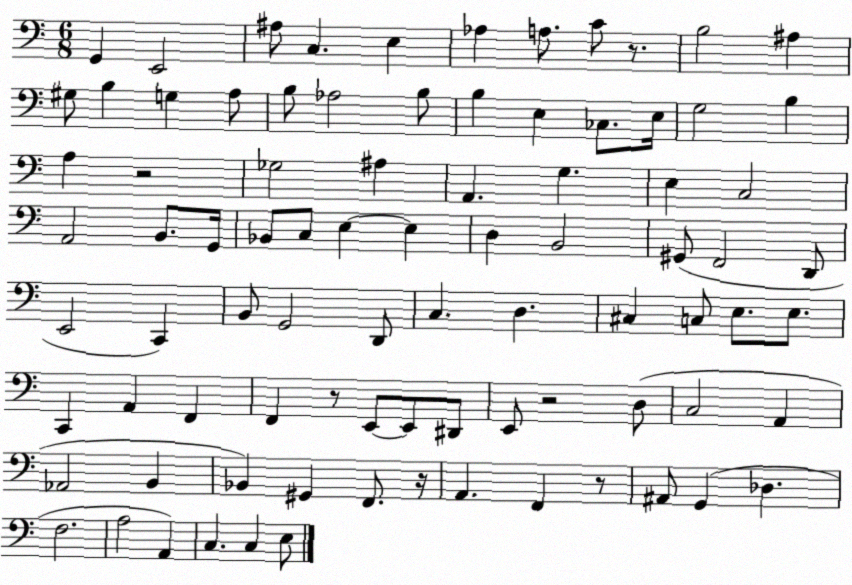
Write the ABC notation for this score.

X:1
T:
M:6/8
L:1/8
K:C clef=bass
G,,2 E,,4 | ^A, C,3 E,2 | _A,2 =A,3/2 C z3/2 | B,4 ^A,2 |
^G, B,2 =G,2 A, | B, _A,4 B, | B,2 E,2 _C,3/2 E,/2 | G,4 B,2 |
A,2 z4 | _G,4 ^A,2 | A,,3 G,3 | E,2 C,4 |
A,,4 B,,3/2 G,,/2 | _B,, C, E,2- E,2 | D,2 B,,4 | (^G,, F,,4 D,, |
E,,4 C,,2) | B,, G,,4 D,, | C,3 D,3 | ^C,2 =C, E,3/2 E,3/2 |
C,,2 A,,2 F,,2 | F,,2 z E,,- E,, ^D,, | E,, z4 (D, | C,4 A,,2 |
_A,,4 B,,2 | _B,,2) ^G,,2 F,,3/2 z/2 | A,,3 F,,2 z | ^A,, (G,,2 _D,3 |
F,6 | A,4 A,,2) | C,3 C,2 E, |]